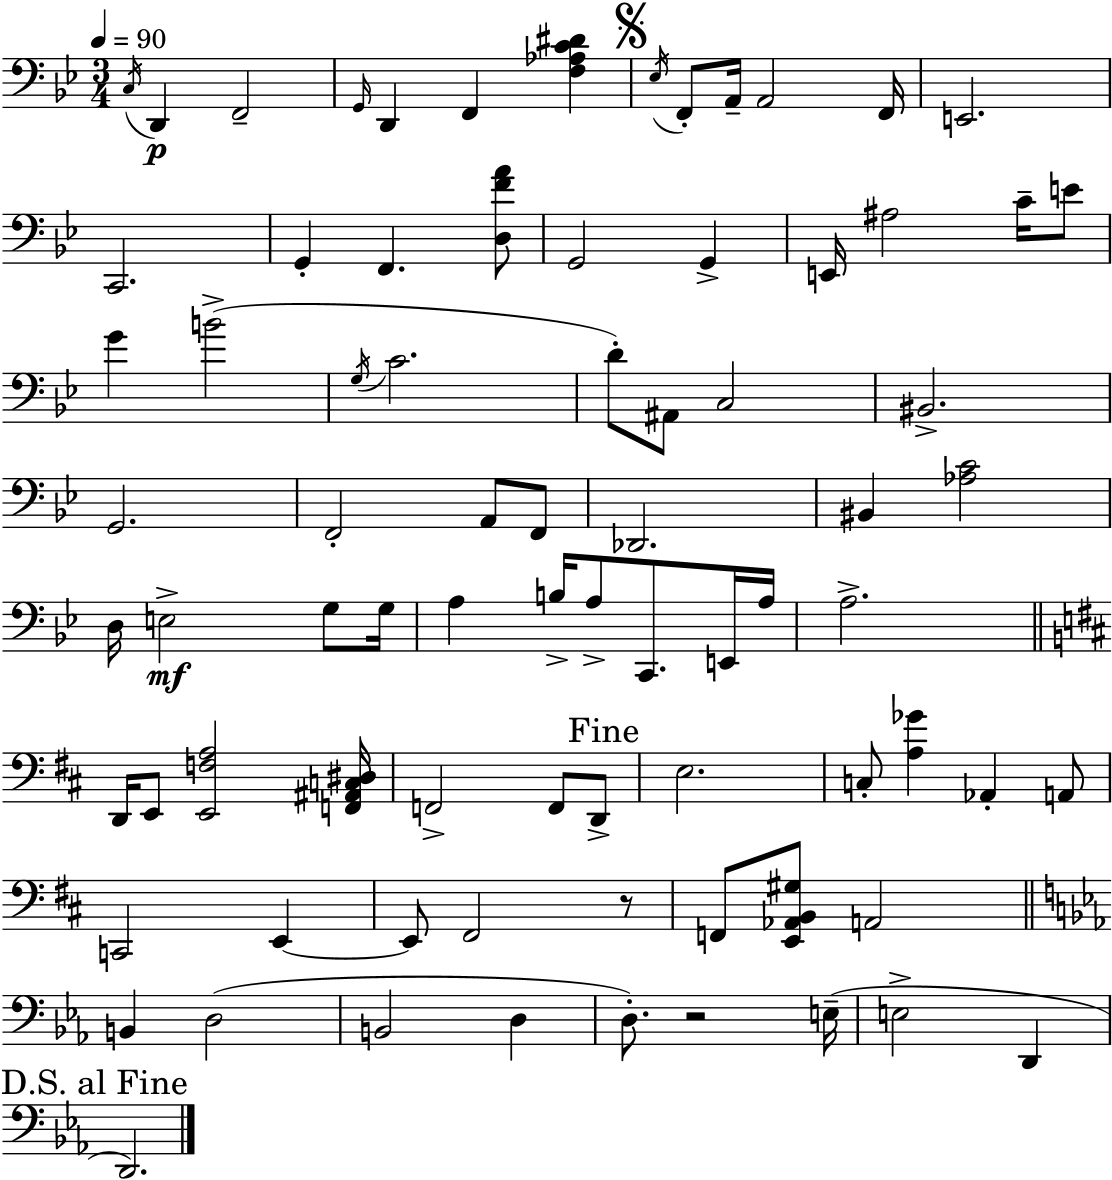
{C3/s} D2/q F2/h {G2/s} D2/q F2/q [F3,Ab3,C4,D#4]/q {Eb3/s} F2/e A2/s A2/h F2/s E2/h. C2/h. G2/q F2/q. [D3,F4,A4]/e G2/h G2/q E2/s A#3/h C4/s E4/e G4/q B4/h {G3/s} C4/h. D4/e A#2/e C3/h B#2/h. G2/h. F2/h A2/e F2/e Db2/h. B#2/q [Ab3,C4]/h D3/s E3/h G3/e G3/s A3/q B3/s A3/e C2/e. E2/s A3/s A3/h. D2/s E2/e [E2,F3,A3]/h [F2,A#2,C3,D#3]/s F2/h F2/e D2/e E3/h. C3/e [A3,Gb4]/q Ab2/q A2/e C2/h E2/q E2/e F#2/h R/e F2/e [E2,Ab2,B2,G#3]/e A2/h B2/q D3/h B2/h D3/q D3/e. R/h E3/s E3/h D2/q D2/h.